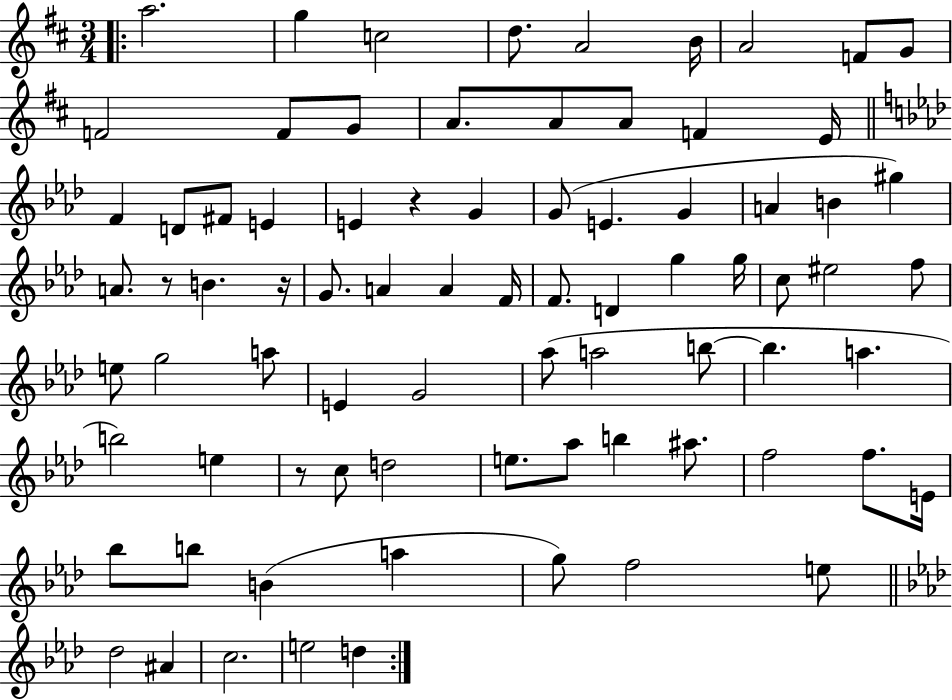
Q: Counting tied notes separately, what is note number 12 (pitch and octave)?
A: G4